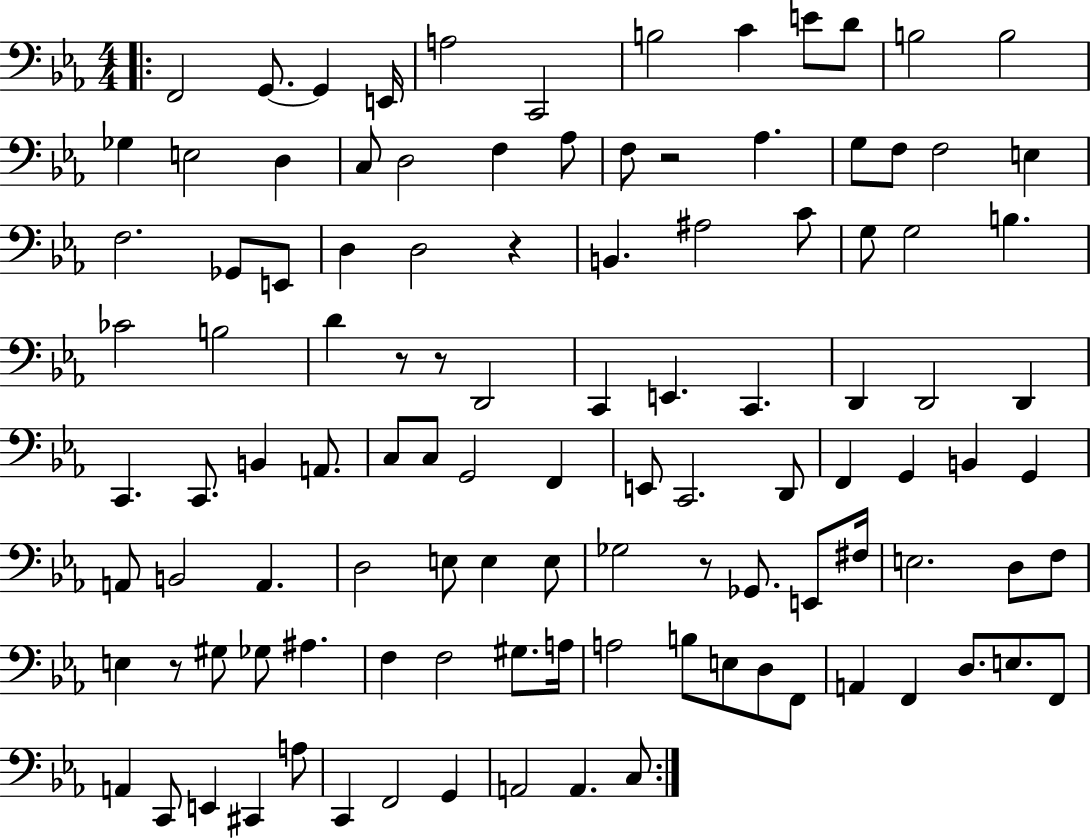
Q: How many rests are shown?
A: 6